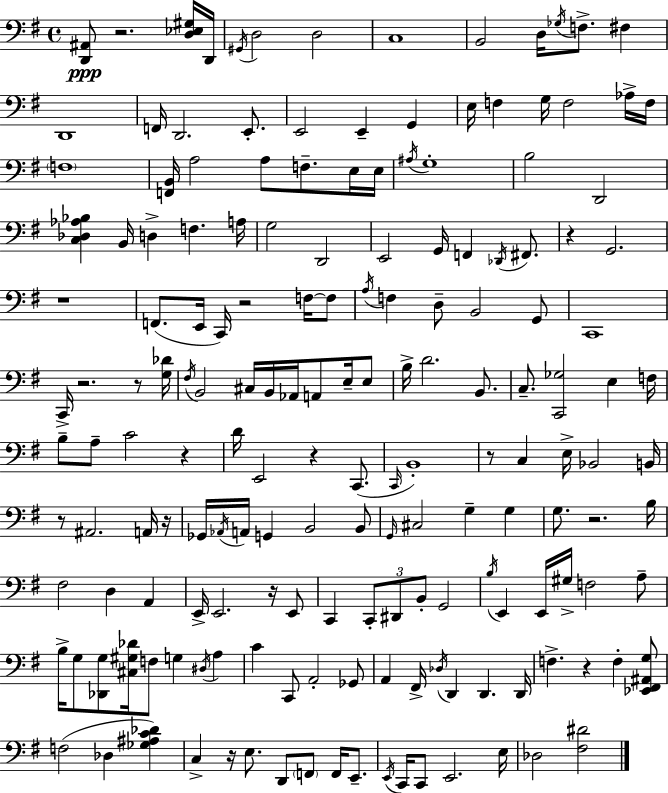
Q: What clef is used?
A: bass